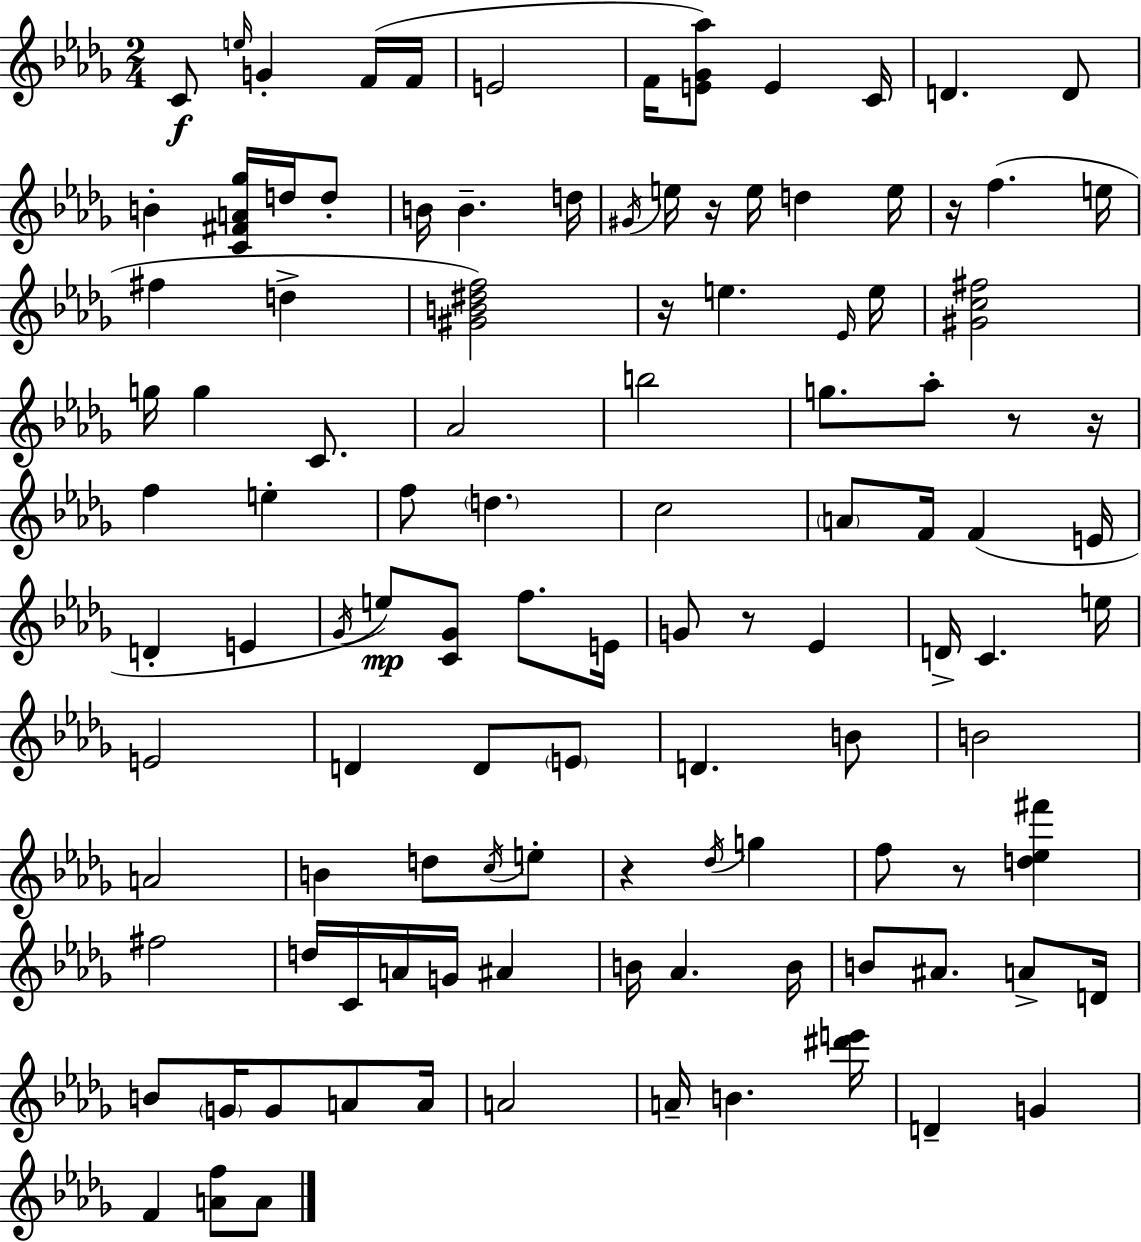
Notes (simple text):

C4/e {E5/s} G4/q F4/s F4/s E4/h F4/s [E4,Gb4,Ab5]/e E4/q C4/s D4/q. D4/e B4/q [C4,F#4,A4,Gb5]/s D5/s D5/e B4/s B4/q. D5/s {G#4/s} E5/s R/s E5/s D5/q E5/s R/s F5/q. E5/s F#5/q D5/q [G#4,B4,D#5,F5]/h R/s E5/q. {Eb4/s} E5/s [G#4,C5,F#5]/h G5/s G5/q C4/e. Ab4/h B5/h G5/e. Ab5/e R/e R/s F5/q E5/q F5/e D5/q. C5/h A4/e F4/s F4/q E4/s D4/q E4/q {Gb4/s} E5/e [C4,Gb4]/e F5/e. E4/s G4/e R/e Eb4/q D4/s C4/q. E5/s E4/h D4/q D4/e E4/e D4/q. B4/e B4/h A4/h B4/q D5/e {C5/s} E5/e R/q {Db5/s} G5/q F5/e R/e [D5,Eb5,F#6]/q F#5/h D5/s C4/s A4/s G4/s A#4/q B4/s Ab4/q. B4/s B4/e A#4/e. A4/e D4/s B4/e G4/s G4/e A4/e A4/s A4/h A4/s B4/q. [D#6,E6]/s D4/q G4/q F4/q [A4,F5]/e A4/e